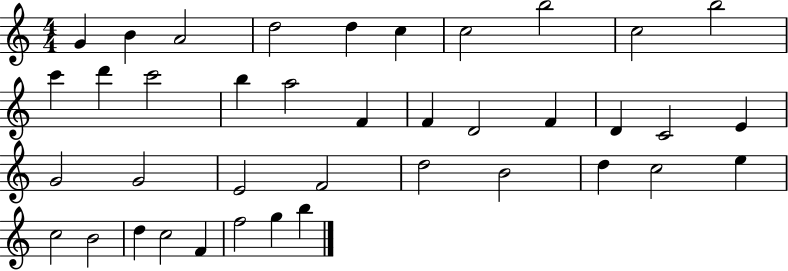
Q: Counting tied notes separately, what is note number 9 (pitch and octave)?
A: C5